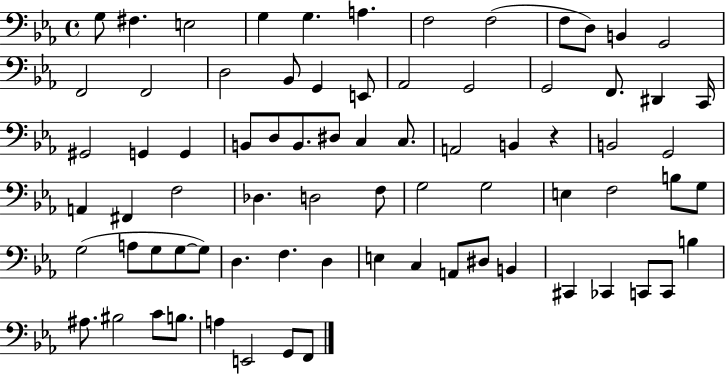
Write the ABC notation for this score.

X:1
T:
M:C
L:1/8
K:Eb clef=bass
G, ^F,3 =E,4 | G,2 G,3 =A,3 | F,4 (F,4 | F, D,) =B,,2 G,,4 |
F,,4 F,,4 | D,4 B,, G,,2 =E,, | A,,4 G,,4 | G,,4 F,,3/2 ^D,,2 C,,/2 |
^G,,4 =G,,2 =G,,2 | =B,, D, =B,,3/2 ^D, C,2 C,3/2 | =A,,4 =B,,2 z2 | =B,,4 G,,4 |
=A,,2 ^F,,2 =F,4 | _D,3 =D,4 F, | G,4 G,4 | =E,2 F,4 =B, G, |
(G,4 =A, G, G,- G,) | D,3 F,3 D,2 | =E,2 C,2 =A,, ^D, =B,,2 | ^C,,2 _C,,2 =C,, =C,, =B,2 |
^A,3/2 ^B,4 C =B,3/2 | =A,2 =E,,4 G,, F,, |]